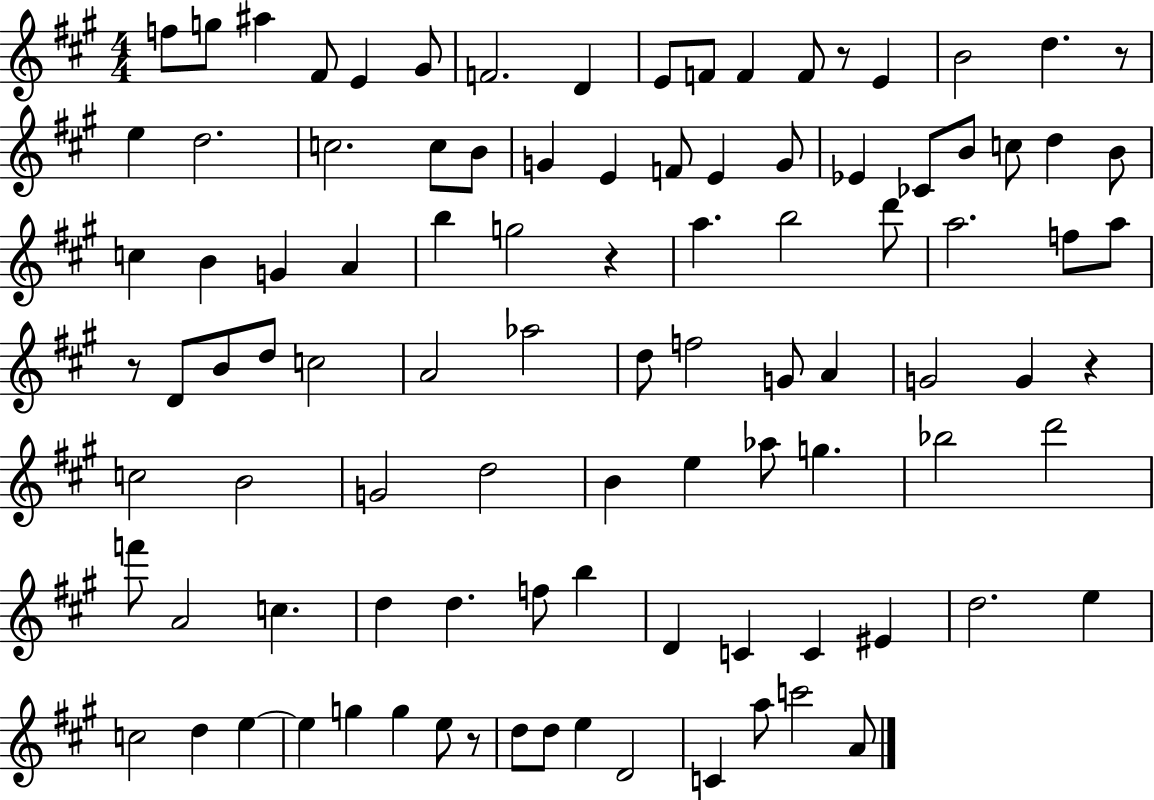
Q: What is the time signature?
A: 4/4